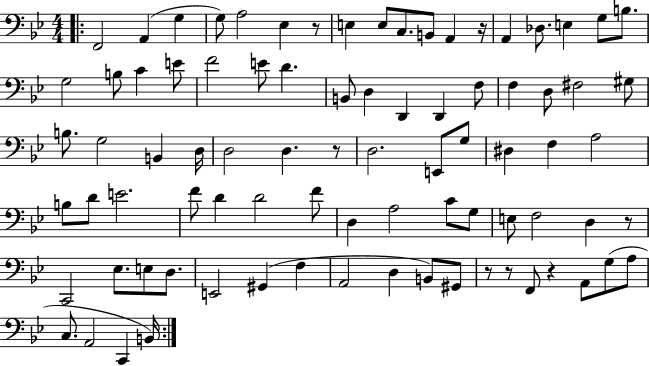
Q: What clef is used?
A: bass